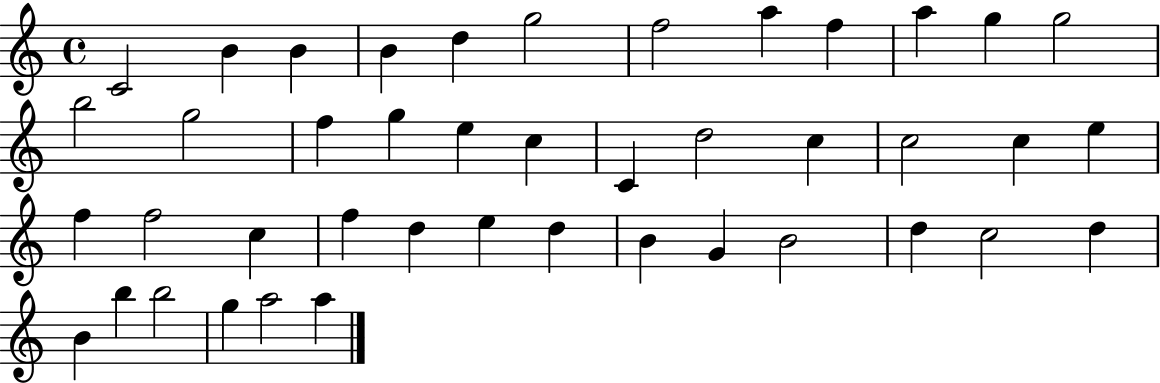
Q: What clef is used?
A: treble